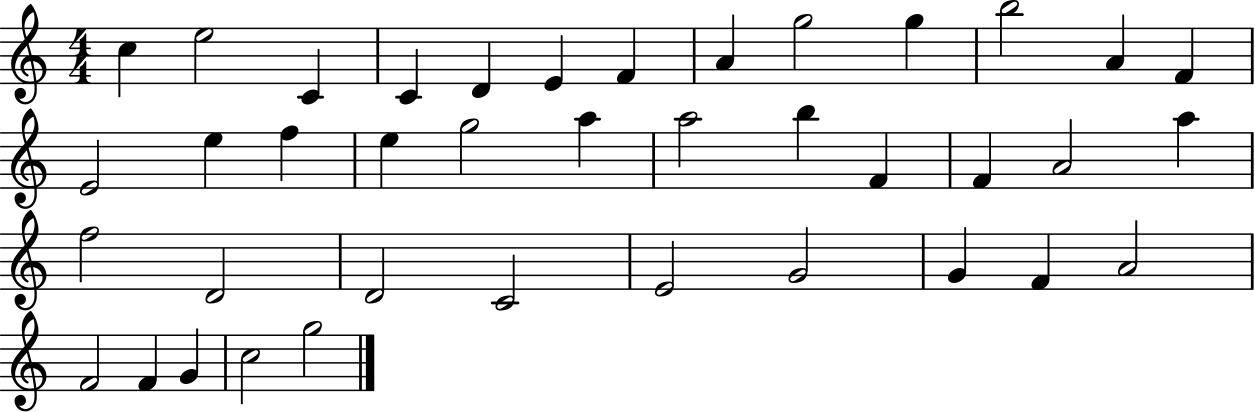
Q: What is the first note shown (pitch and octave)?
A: C5